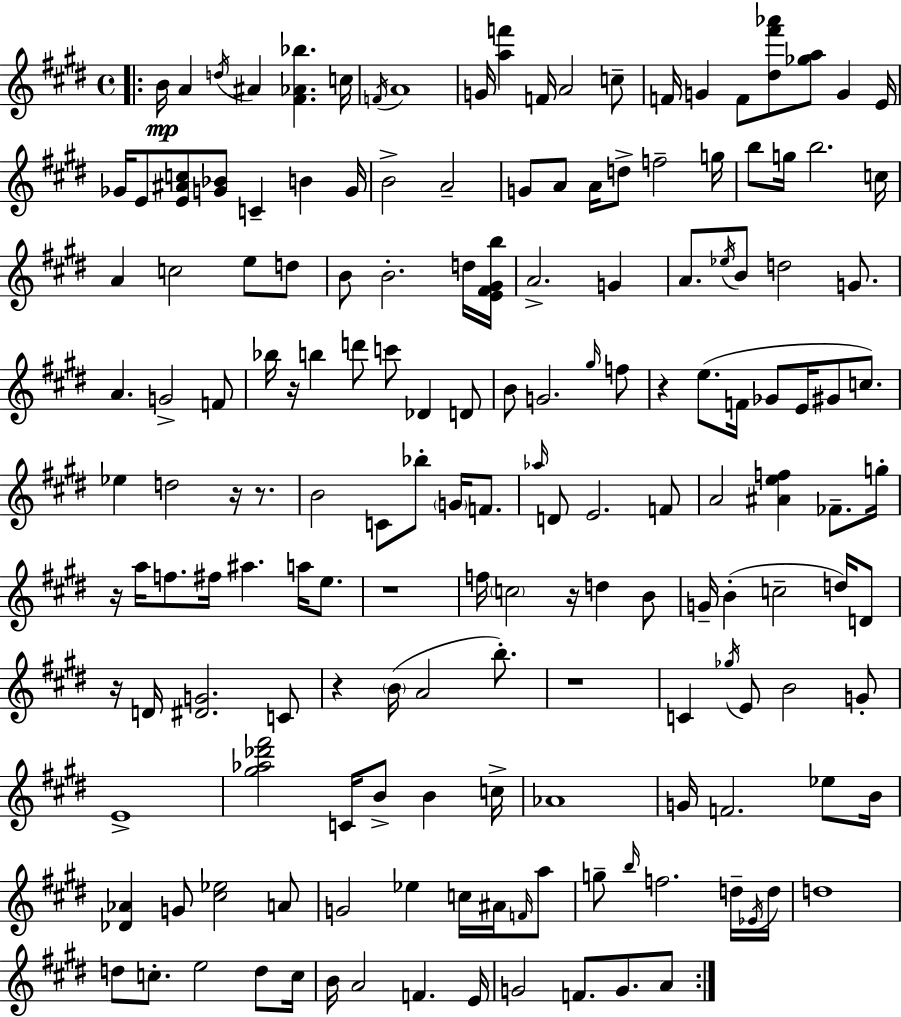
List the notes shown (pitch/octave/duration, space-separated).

B4/s A4/q {D5/s} A#4/q [F#4,Ab4,Bb5]/q. C5/s {F4/s} A4/w G4/s [A5,F6]/q F4/s A4/h C5/e F4/s G4/q F4/e [D#5,F#6,Ab6]/e [Gb5,A5]/e G4/q E4/s Gb4/s E4/e [E4,A#4,C5]/e [G4,Bb4]/e C4/q B4/q G4/s B4/h A4/h G4/e A4/e A4/s D5/e F5/h G5/s B5/e G5/s B5/h. C5/s A4/q C5/h E5/e D5/e B4/e B4/h. D5/s [E4,F#4,G#4,B5]/s A4/h. G4/q A4/e. {Eb5/s} B4/e D5/h G4/e. A4/q. G4/h F4/e Bb5/s R/s B5/q D6/e C6/e Db4/q D4/e B4/e G4/h. {G#5/s} F5/e R/q E5/e. F4/s Gb4/e E4/s G#4/e C5/e. Eb5/q D5/h R/s R/e. B4/h C4/e Bb5/e G4/s F4/e. {Ab5/s} D4/e E4/h. F4/e A4/h [A#4,E5,F5]/q Fb4/e. G5/s R/s A5/s F5/e. F#5/s A#5/q. A5/s E5/e. R/w F5/s C5/h R/s D5/q B4/e G4/s B4/q C5/h D5/s D4/e R/s D4/s [D#4,G4]/h. C4/e R/q B4/s A4/h B5/e. R/w C4/q {Gb5/s} E4/e B4/h G4/e E4/w [G#5,Ab5,Db6,F#6]/h C4/s B4/e B4/q C5/s Ab4/w G4/s F4/h. Eb5/e B4/s [Db4,Ab4]/q G4/e [C#5,Eb5]/h A4/e G4/h Eb5/q C5/s A#4/s {F4/s} A5/e G5/e {B5/s} F5/h. D5/s {Eb4/s} D5/s D5/w D5/e C5/e. E5/h D5/e C5/s B4/s A4/h F4/q. E4/s G4/h F4/e. G4/e. A4/e